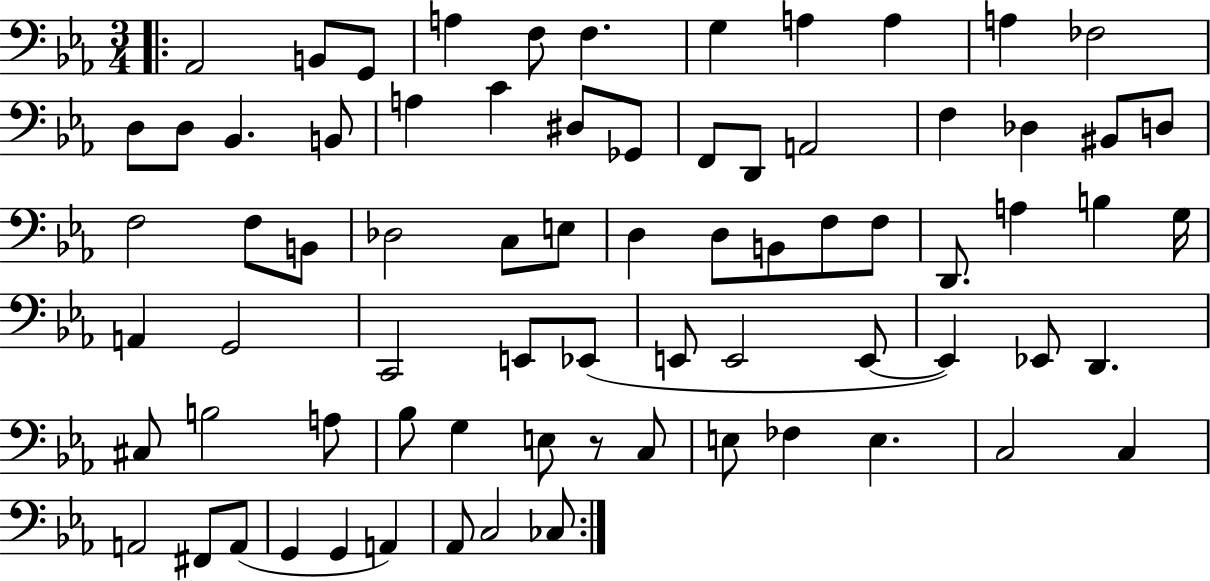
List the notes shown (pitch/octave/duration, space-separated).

Ab2/h B2/e G2/e A3/q F3/e F3/q. G3/q A3/q A3/q A3/q Fb3/h D3/e D3/e Bb2/q. B2/e A3/q C4/q D#3/e Gb2/e F2/e D2/e A2/h F3/q Db3/q B#2/e D3/e F3/h F3/e B2/e Db3/h C3/e E3/e D3/q D3/e B2/e F3/e F3/e D2/e. A3/q B3/q G3/s A2/q G2/h C2/h E2/e Eb2/e E2/e E2/h E2/e E2/q Eb2/e D2/q. C#3/e B3/h A3/e Bb3/e G3/q E3/e R/e C3/e E3/e Fb3/q E3/q. C3/h C3/q A2/h F#2/e A2/e G2/q G2/q A2/q Ab2/e C3/h Cb3/e